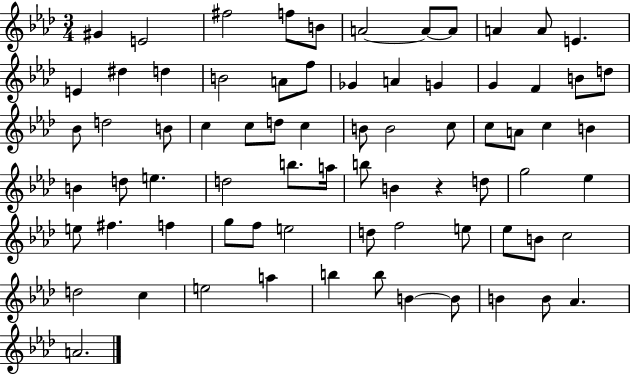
G#4/q E4/h F#5/h F5/e B4/e A4/h A4/e A4/e A4/q A4/e E4/q. E4/q D#5/q D5/q B4/h A4/e F5/e Gb4/q A4/q G4/q G4/q F4/q B4/e D5/e Bb4/e D5/h B4/e C5/q C5/e D5/e C5/q B4/e B4/h C5/e C5/e A4/e C5/q B4/q B4/q D5/e E5/q. D5/h B5/e. A5/s B5/e B4/q R/q D5/e G5/h Eb5/q E5/e F#5/q. F5/q G5/e F5/e E5/h D5/e F5/h E5/e Eb5/e B4/e C5/h D5/h C5/q E5/h A5/q B5/q B5/e B4/q B4/e B4/q B4/e Ab4/q. A4/h.